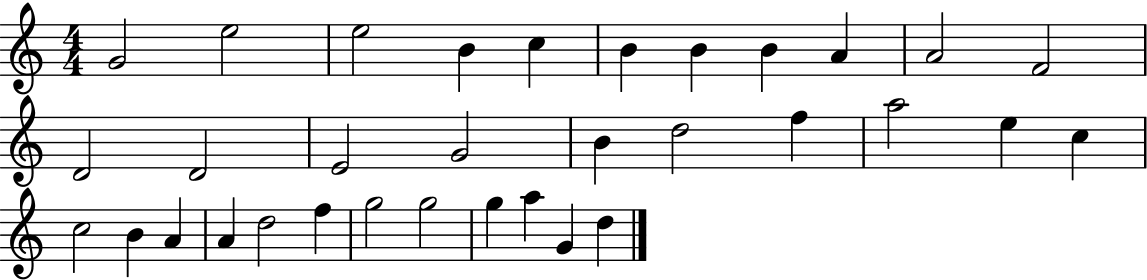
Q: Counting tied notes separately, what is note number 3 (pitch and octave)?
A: E5